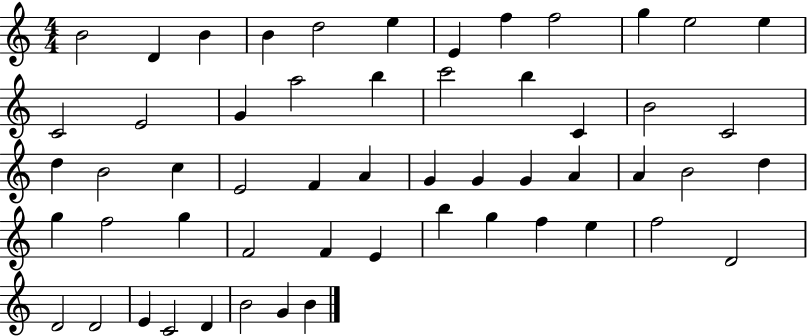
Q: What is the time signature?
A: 4/4